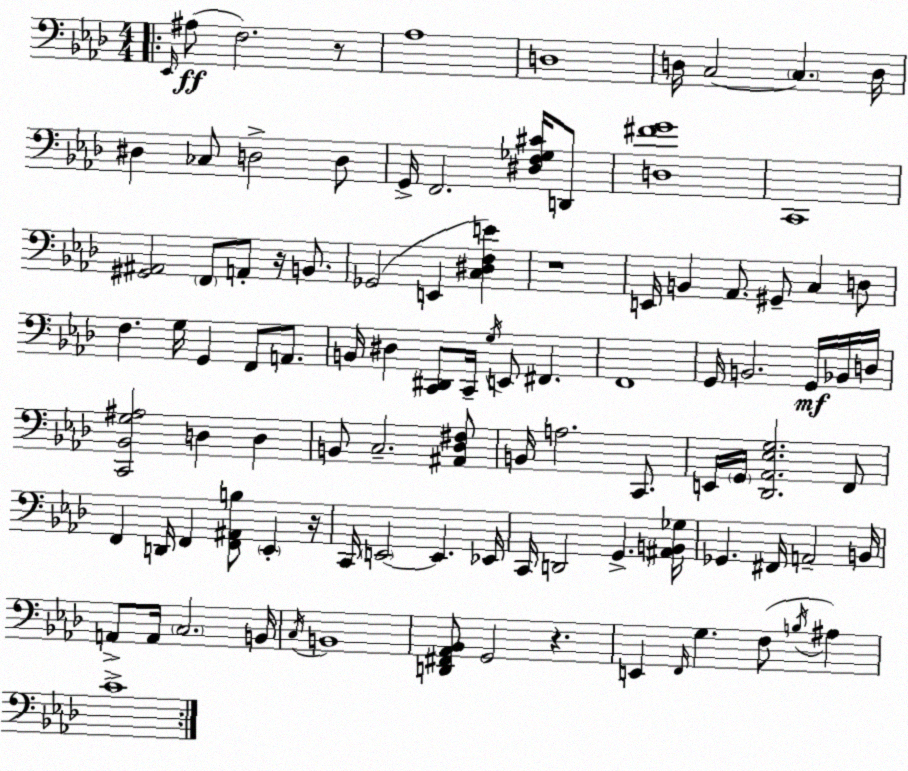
X:1
T:
M:4/4
L:1/8
K:Ab clef=bass
|: {E,,/2} (!ff!^A, F,6) z | A,8 | =D,8 | =D,/2 C,4- C,3 =D,/2 |
^D,2 _C, !accent!=D,4 =D, | !accent!G,,/2 F,,6 [^D,F,_G,^C]/2 =D,, | [=D,^FG]8 | C,,8 |
[^G,,^A,,]4 F,, .=A,, z/2 =B,,3/2 | (_G,,4 =E,,2 [C,^D,F,=E]2) | z8 | =E,,/2 =B,,2 A,,3/2 !tenuto!^G,, C,2 =D, |
F,3 G,/2 G,,2 F,, =A,,3/2 | =B,,/2 ^D,2 [C,,^D,,] !tenuto!C,,/2 {/G,/2} =E,, ^F,,3 | F,,8 | G,,/2 =B,,6 !mf!G,,/2 _B,,/2 =D,/2 |
[C,,B,,G,^A,]4 =D,2 =D,2 | =B,, !tenuto!C,6 [^A,,D,^F,] | =B,,/2 =A,6 C,,3/2 | =E,,/2 G,,/2 [D,,A,,_E,G,]6 F,, |
F,,2 =D,,/2 F,,2 [F,,^A,,=B,] .E,,2 z/2 | C,,/2 =E,,4- =E,,3 _E,,/2 | C,,/2 =D,,4 !accent!G,,3 [^A,,=B,,_G,]/2 | _G,,3 ^F,,/2 !tenuto!=A,,4 =B,,/2 |
!accent!=A,, =A,,/2 C,6 =B,,/2 | {/C,/2} =B,,8 | [=D,,^F,,A,,B,,] G,,4 z3 | =E,,2 {F,,/2} G,3 (F, {/=B,/2} ^A,2) |
!accent!C8 :|